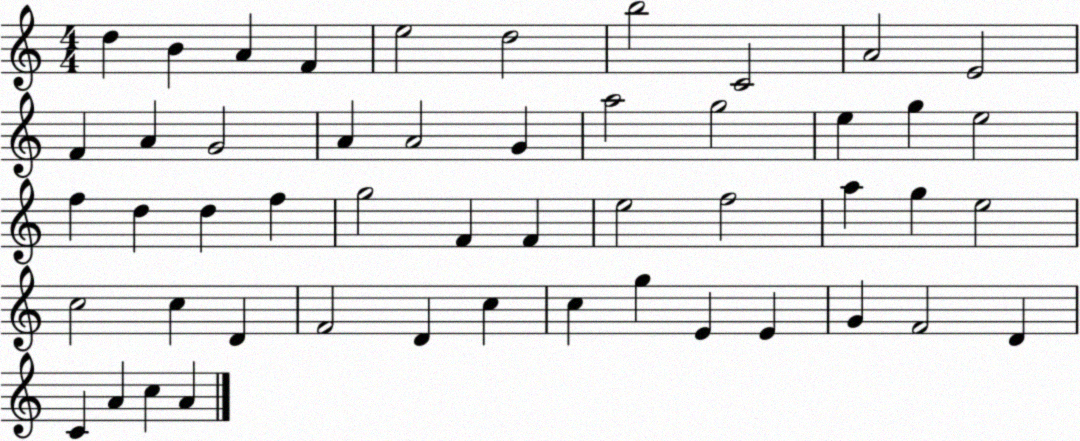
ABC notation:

X:1
T:
M:4/4
L:1/8
K:C
d2 B2 A2 F2 | e4 d4 | b4 C4 | A4 E4 |
F2 A2 G4 | A2 A4 G2 | a4 g4 | e2 g2 e4 |
f2 d2 d2 f2 | g4 F2 F2 | e4 f4 | a2 g2 e4 |
c4 c2 D2 | F4 D2 c2 | c2 g2 E2 E2 | G2 F4 D2 |
C2 A2 c2 A2 |]